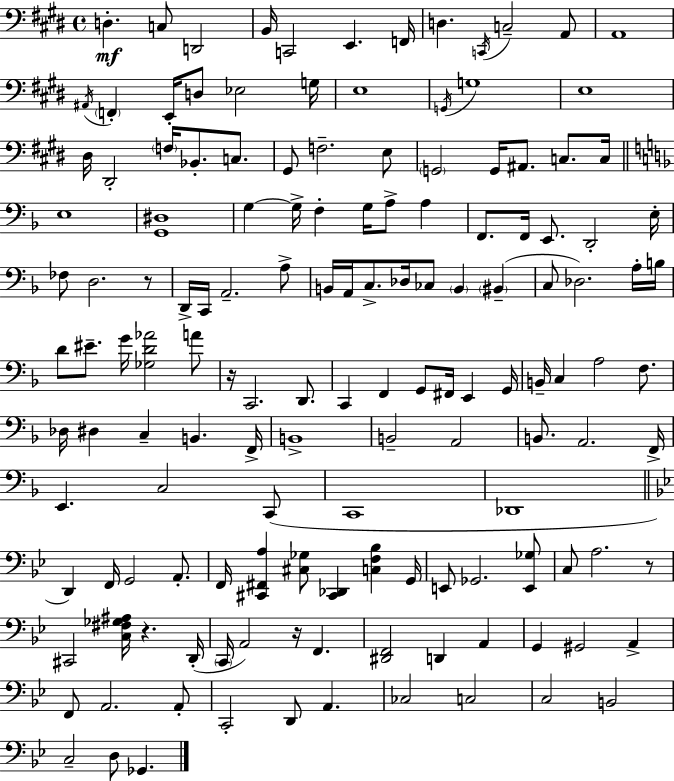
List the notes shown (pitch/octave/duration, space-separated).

D3/q. C3/e D2/h B2/s C2/h E2/q. F2/s D3/q. {C2/s} C3/h A2/e A2/w {A#2/s} F2/q E2/s D3/e Eb3/h G3/s E3/w {G2/s} G3/w E3/w D#3/s D#2/h F3/s Bb2/e. C3/e. G#2/e F3/h. E3/e G2/h G2/s A#2/e. C3/e. C3/s E3/w [G2,D#3]/w G3/q G3/s F3/q G3/s A3/e A3/q F2/e. F2/s E2/e. D2/h E3/s Fb3/e D3/h. R/e D2/s C2/s A2/h. A3/e B2/s A2/s C3/e. Db3/s Cb3/e B2/q B#2/q C3/e Db3/h. A3/s B3/s D4/e E#4/e. G4/s [Gb3,D4,Ab4]/h A4/e R/s C2/h. D2/e. C2/q F2/q G2/e F#2/s E2/q G2/s B2/s C3/q A3/h F3/e. Db3/s D#3/q C3/q B2/q. F2/s B2/w B2/h A2/h B2/e. A2/h. F2/s E2/q. C3/h C2/e C2/w Db2/w D2/q F2/s G2/h A2/e. F2/s [C#2,F#2,A3]/q [C#3,Gb3]/e [C#2,Db2]/q [C3,F3,Bb3]/q G2/s E2/e Gb2/h. [E2,Gb3]/e C3/e A3/h. R/e C#2/h [C3,F#3,Gb3,A#3]/s R/q. D2/s C2/s A2/h R/s F2/q. [D#2,F2]/h D2/q A2/q G2/q G#2/h A2/q F2/e A2/h. A2/e C2/h D2/e A2/q. Cb3/h C3/h C3/h B2/h C3/h D3/e Gb2/q.